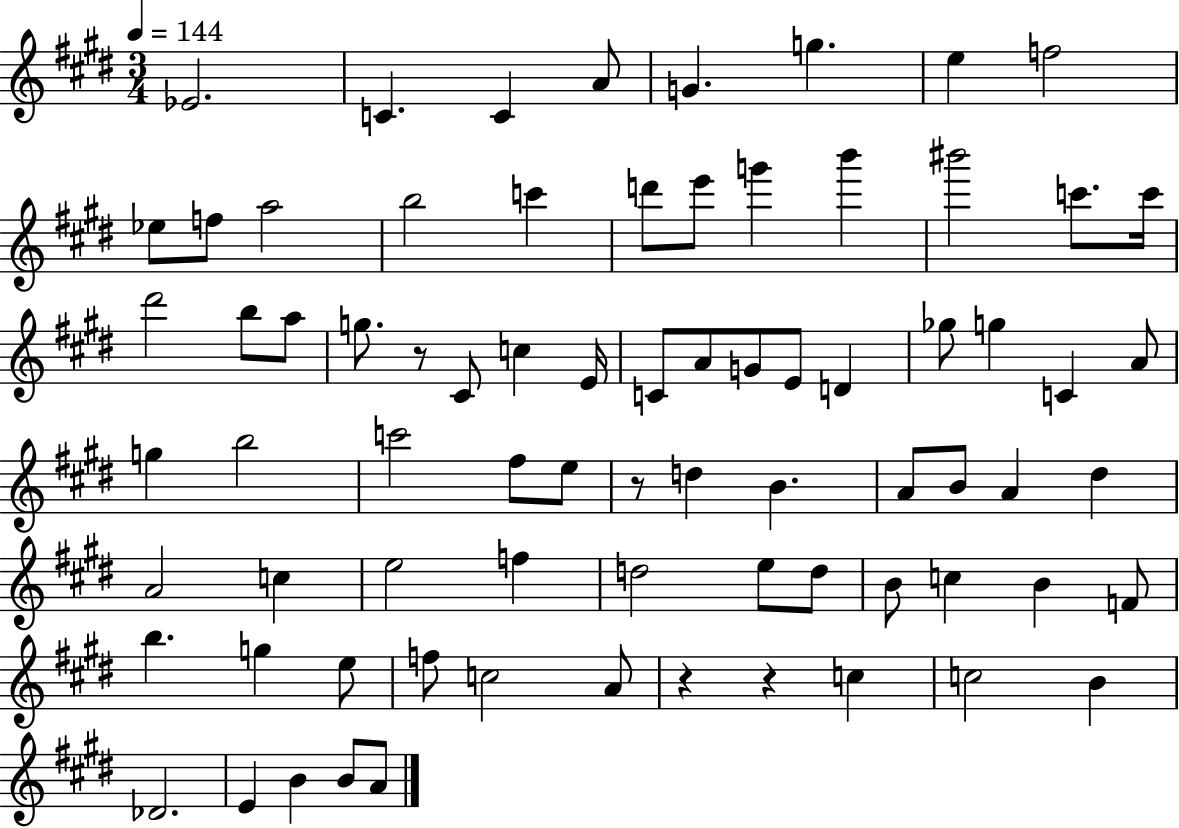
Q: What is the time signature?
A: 3/4